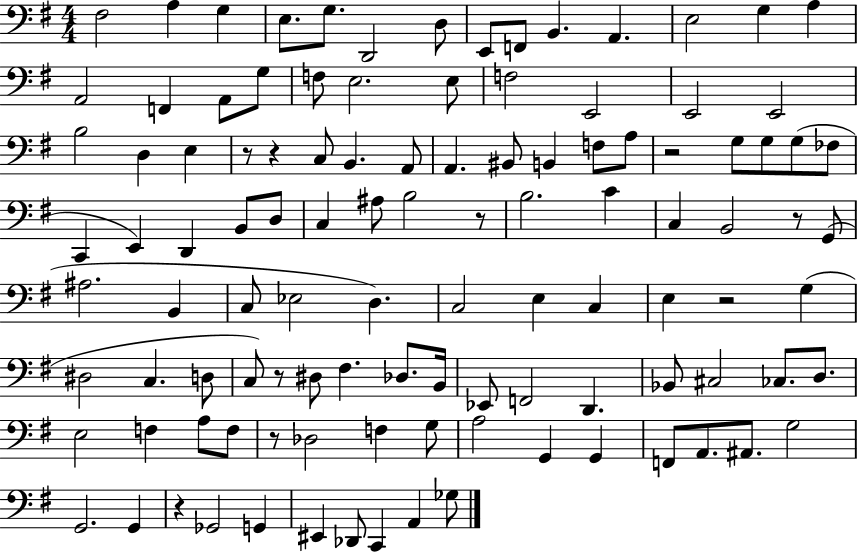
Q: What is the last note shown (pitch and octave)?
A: Gb3